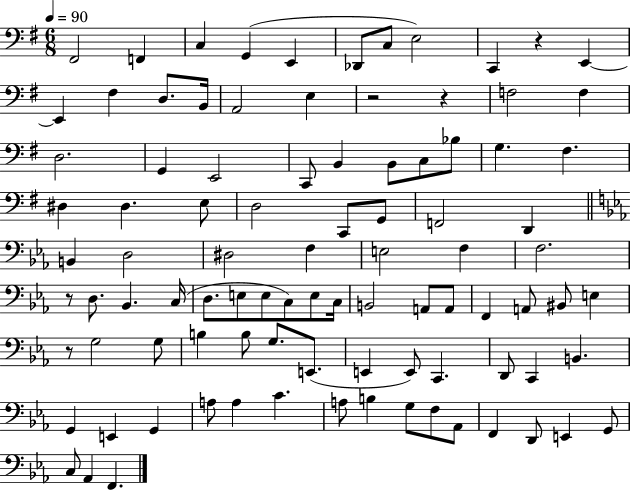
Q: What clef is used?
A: bass